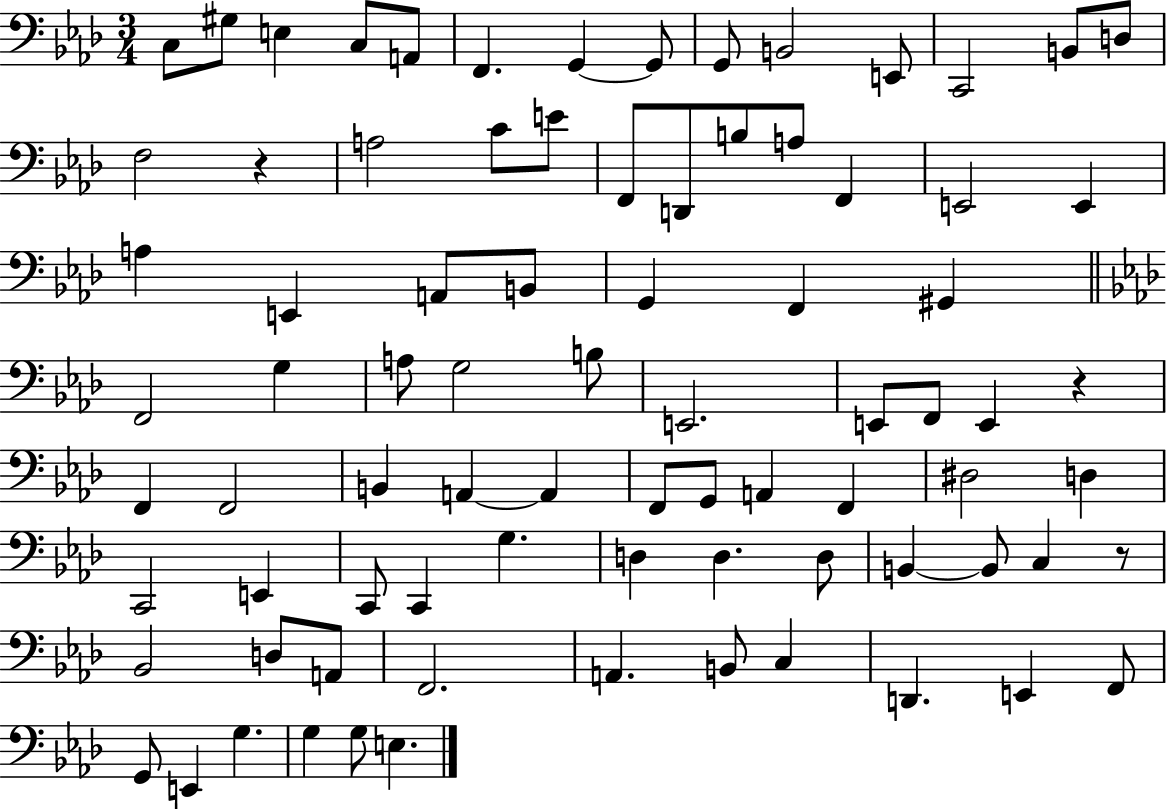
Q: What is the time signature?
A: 3/4